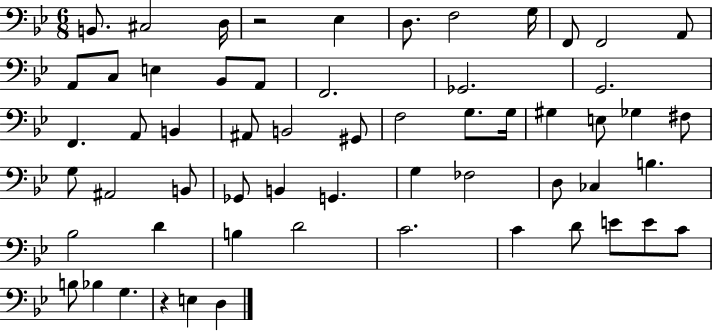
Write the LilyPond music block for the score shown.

{
  \clef bass
  \numericTimeSignature
  \time 6/8
  \key bes \major
  b,8. cis2 d16 | r2 ees4 | d8. f2 g16 | f,8 f,2 a,8 | \break a,8 c8 e4 bes,8 a,8 | f,2. | ges,2. | g,2. | \break f,4. a,8 b,4 | ais,8 b,2 gis,8 | f2 g8. g16 | gis4 e8 ges4 fis8 | \break g8 ais,2 b,8 | ges,8 b,4 g,4. | g4 fes2 | d8 ces4 b4. | \break bes2 d'4 | b4 d'2 | c'2. | c'4 d'8 e'8 e'8 c'8 | \break b8 bes4 g4. | r4 e4 d4 | \bar "|."
}